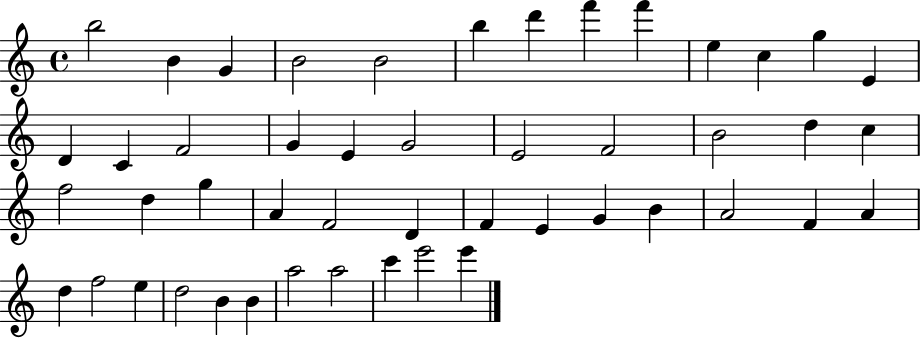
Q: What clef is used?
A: treble